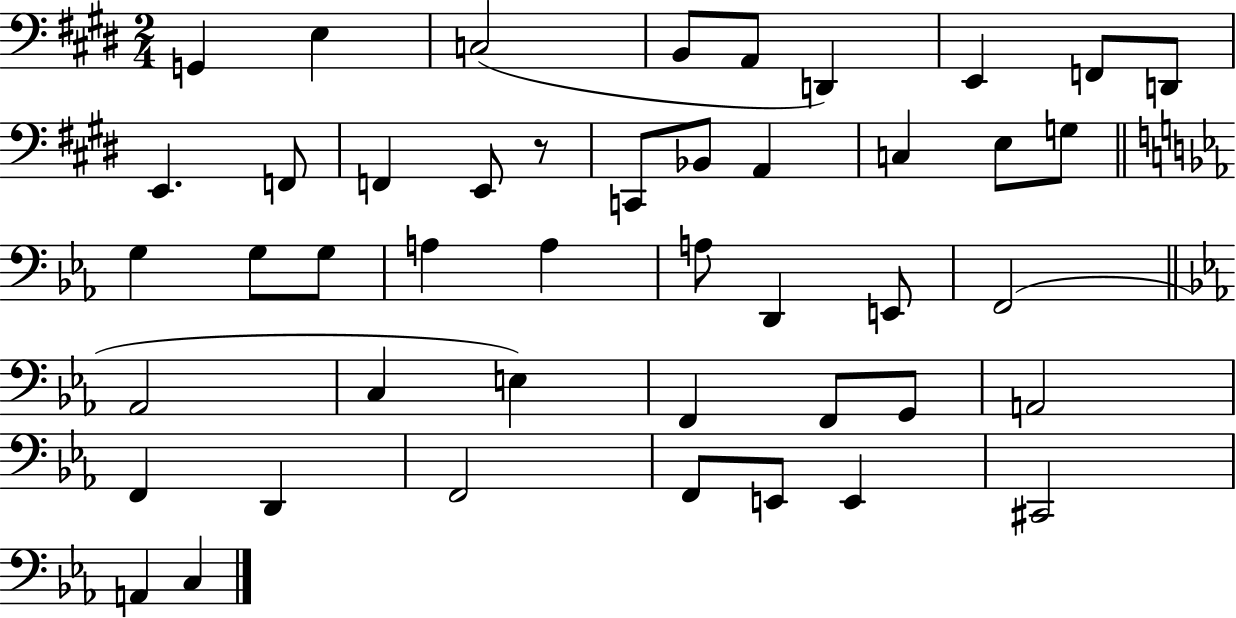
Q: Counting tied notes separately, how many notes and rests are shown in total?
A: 45